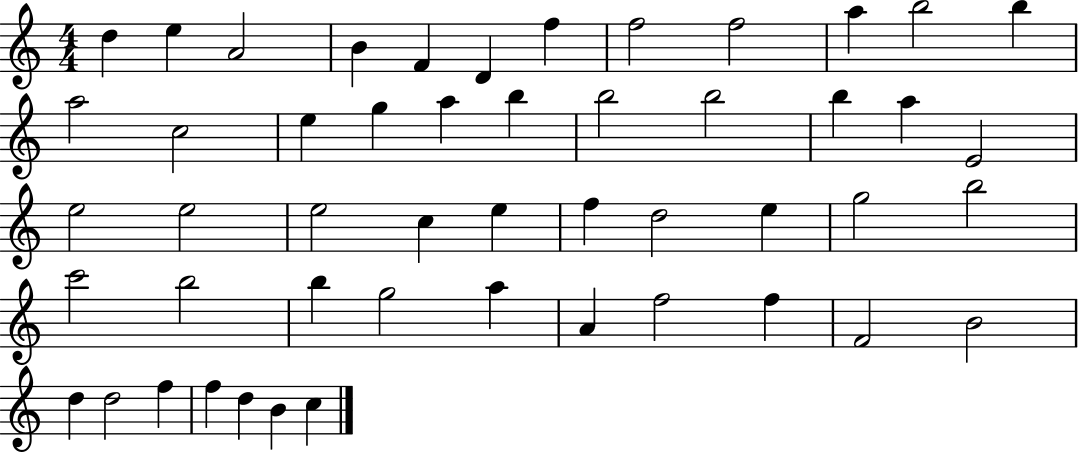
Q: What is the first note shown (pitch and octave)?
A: D5